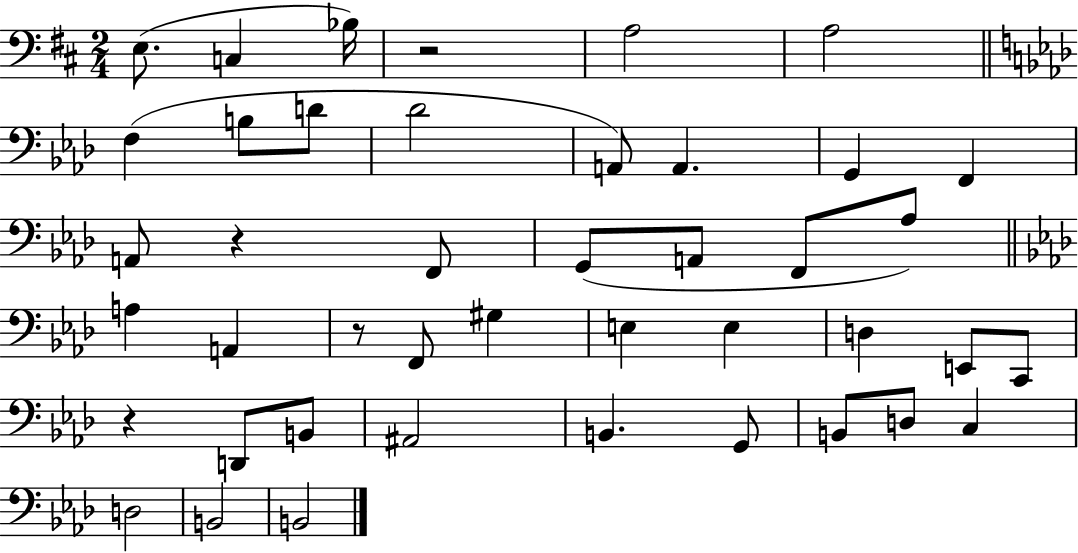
{
  \clef bass
  \numericTimeSignature
  \time 2/4
  \key d \major
  e8.( c4 bes16) | r2 | a2 | a2 | \break \bar "||" \break \key aes \major f4( b8 d'8 | des'2 | a,8) a,4. | g,4 f,4 | \break a,8 r4 f,8 | g,8( a,8 f,8 aes8) | \bar "||" \break \key aes \major a4 a,4 | r8 f,8 gis4 | e4 e4 | d4 e,8 c,8 | \break r4 d,8 b,8 | ais,2 | b,4. g,8 | b,8 d8 c4 | \break d2 | b,2 | b,2 | \bar "|."
}